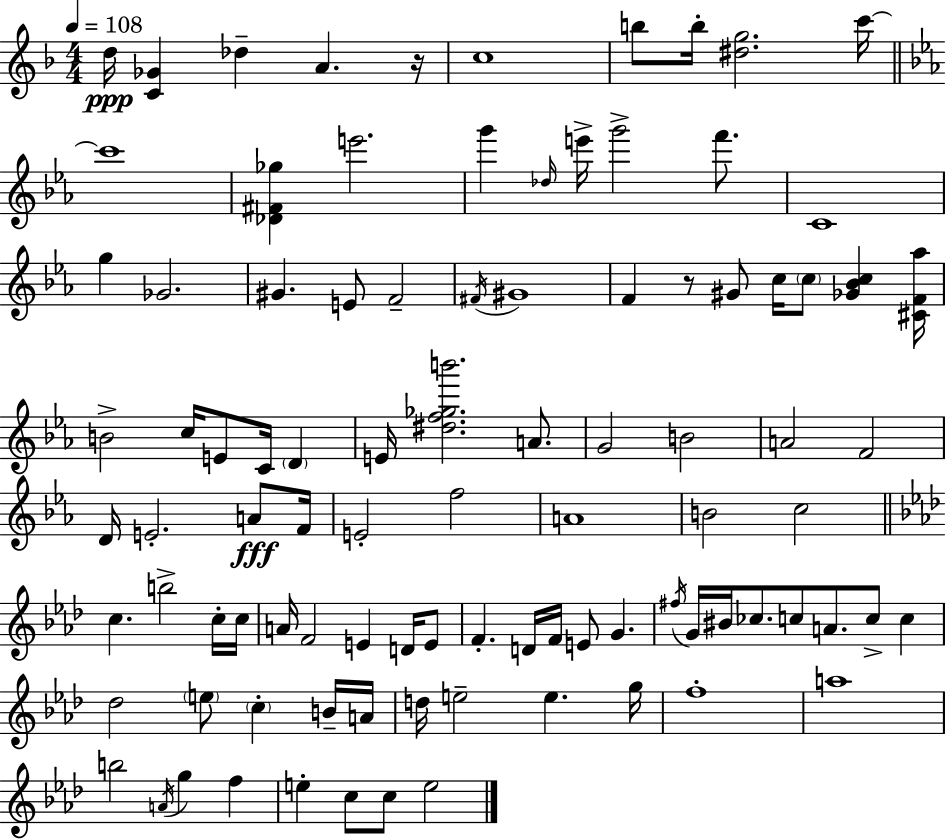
{
  \clef treble
  \numericTimeSignature
  \time 4/4
  \key f \major
  \tempo 4 = 108
  d''16\ppp <c' ges'>4 des''4-- a'4. r16 | c''1 | b''8 b''16-. <dis'' g''>2. c'''16~ | \bar "||" \break \key c \minor c'''1 | <des' fis' ges''>4 e'''2. | g'''4 \grace { des''16 } e'''16-> g'''2-> f'''8. | c'1 | \break g''4 ges'2. | gis'4. e'8 f'2-- | \acciaccatura { fis'16 } gis'1 | f'4 r8 gis'8 c''16 \parenthesize c''8 <ges' bes' c''>4 <cis' f' aes''>16 | \break b'2-> c''16 e'8 c'16 \parenthesize d'4 | e'16 <dis'' f'' ges'' b'''>2. a'8. | g'2 b'2 | a'2 f'2 | \break d'16 e'2.-. a'8\fff f'16 | e'2-. f''2 | a'1 | b'2 c''2 | \break \bar "||" \break \key aes \major c''4. b''2-> c''16-. c''16 | a'16 f'2 e'4 d'16 e'8 | f'4.-. d'16 f'16 e'8 g'4. | \acciaccatura { fis''16 } g'16 bis'16 ces''8. c''8 a'8. c''8-> c''4 | \break des''2 \parenthesize e''8 \parenthesize c''4-. b'16-- a'16 | d''16 e''2-- e''4. g''16 | f''1-. | a''1 | \break b''2 \acciaccatura { a'16 } g''4 f''4 | e''4-. c''8 c''8 e''2 | \bar "|."
}